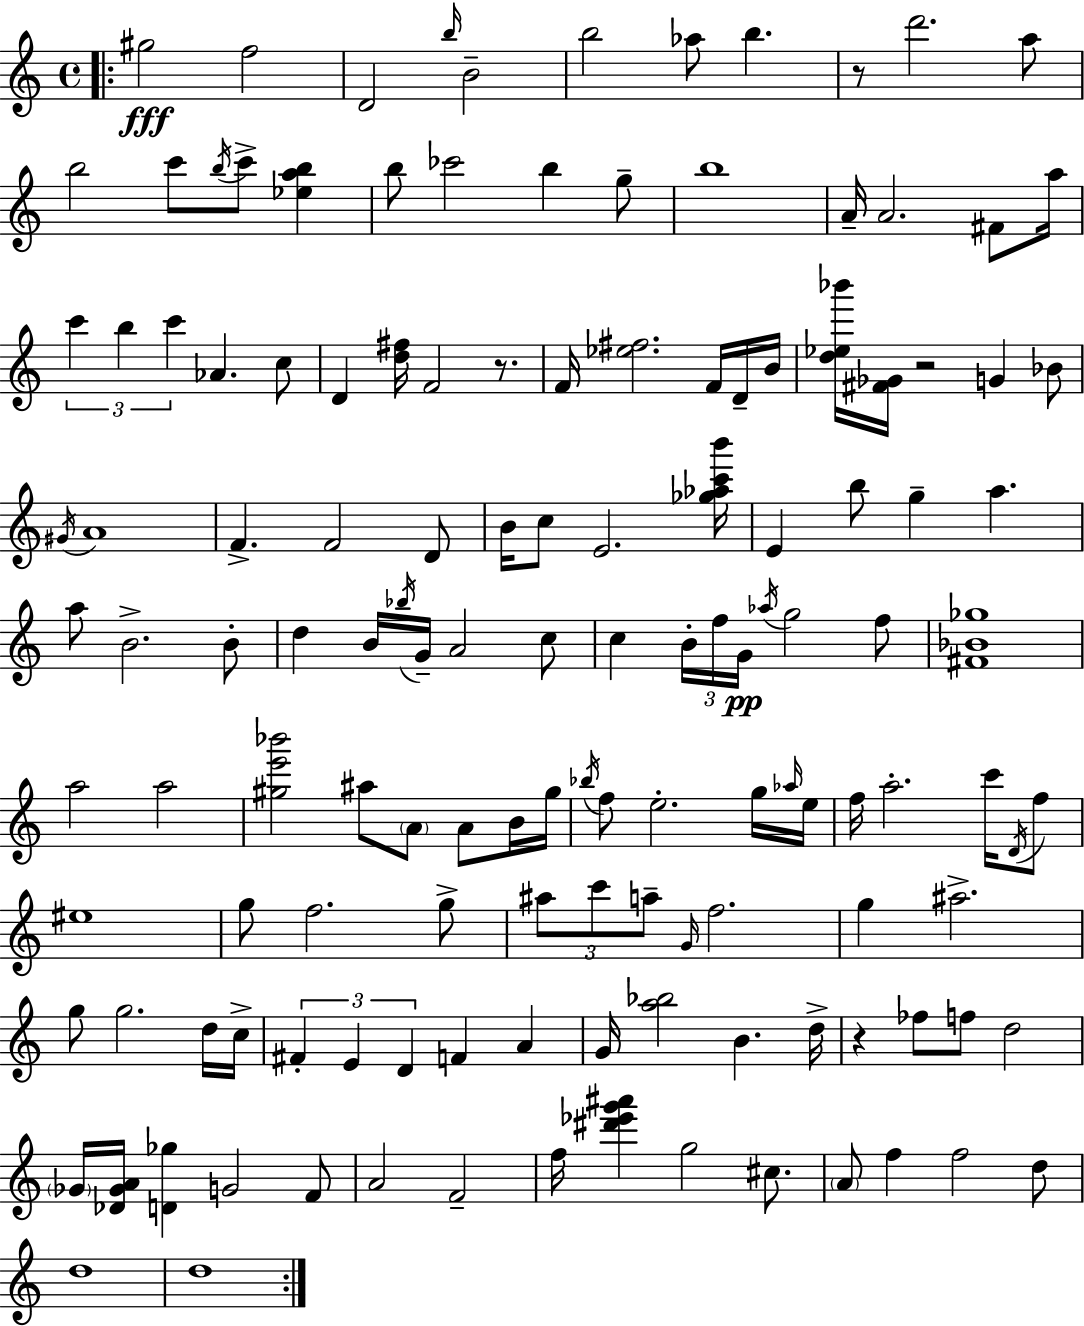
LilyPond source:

{
  \clef treble
  \time 4/4
  \defaultTimeSignature
  \key c \major
  \repeat volta 2 { \bar ".|:" gis''2\fff f''2 | d'2 \grace { b''16 } b'2-- | b''2 aes''8 b''4. | r8 d'''2. a''8 | \break b''2 c'''8 \acciaccatura { b''16 } c'''8-> <ees'' a'' b''>4 | b''8 ces'''2 b''4 g''8-- | b''1 | a'16-- a'2. fis'8 a''16 | \break \tuplet 3/2 { c'''4 b''4 c'''4 } aes'4. c''8 | d'4 <d'' fis''>16 f'2 r8. | f'16 <ees'' fis''>2. f'16 d'16-- b'16 | <d'' ees'' bes'''>16 <fis' ges'>16 r2 g'4 bes'8 | \break \acciaccatura { gis'16 } a'1 | f'4.-> f'2 d'8 | b'16 c''8 e'2. <ges'' aes'' c''' b'''>16 | e'4 b''8 g''4-- a''4. | \break a''8 b'2.-> b'8-. | d''4 b'16 \acciaccatura { bes''16 } g'16-- a'2 c''8 | c''4 \tuplet 3/2 { b'16-. f''16 g'16\pp } \acciaccatura { aes''16 } g''2 f''8 | <fis' bes' ges''>1 | \break a''2 a''2 | <gis'' e''' bes'''>2 ais''8 \parenthesize a'8 a'8 b'16 gis''16 | \acciaccatura { bes''16 } f''8 e''2.-. g''16 \grace { aes''16 } e''16 | f''16 a''2.-. c'''16 \acciaccatura { d'16 } f''8 | \break eis''1 | g''8 f''2. g''8-> | \tuplet 3/2 { ais''8 c'''8 a''8-- } \grace { g'16 } f''2. | g''4 ais''2.-> | \break g''8 g''2. d''16 c''16-> | \tuplet 3/2 { fis'4-. e'4 d'4 } f'4 a'4 | g'16 <a'' bes''>2 b'4. d''16-> | r4 fes''8 f''8 d''2 | \break \parenthesize ges'16 <des' ges' a'>16 <d' ges''>4 g'2 f'8 | a'2 f'2-- | f''16 <dis''' ees''' g''' ais'''>4 g''2 cis''8. | \parenthesize a'8 f''4 f''2 d''8 | \break d''1 | d''1 | }
}